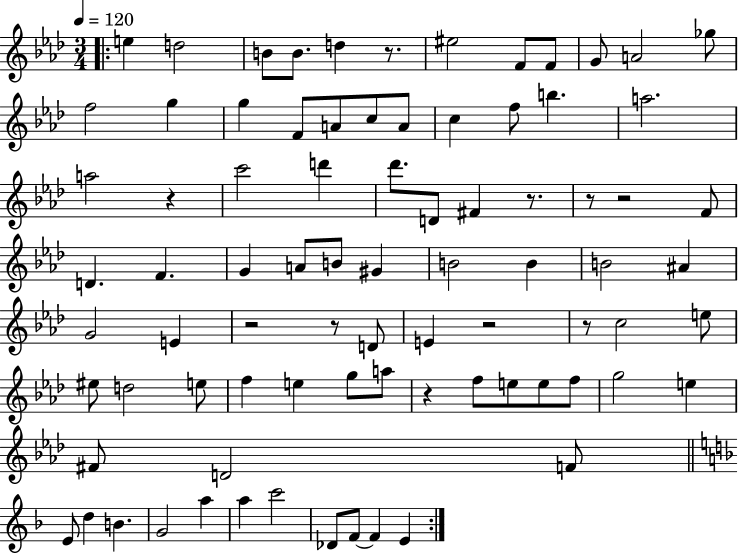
{
  \clef treble
  \numericTimeSignature
  \time 3/4
  \key aes \major
  \tempo 4 = 120
  \repeat volta 2 { \bar ".|:" e''4 d''2 | b'8 b'8. d''4 r8. | eis''2 f'8 f'8 | g'8 a'2 ges''8 | \break f''2 g''4 | g''4 f'8 a'8 c''8 a'8 | c''4 f''8 b''4. | a''2. | \break a''2 r4 | c'''2 d'''4 | des'''8. d'8 fis'4 r8. | r8 r2 f'8 | \break d'4. f'4. | g'4 a'8 b'8 gis'4 | b'2 b'4 | b'2 ais'4 | \break g'2 e'4 | r2 r8 d'8 | e'4 r2 | r8 c''2 e''8 | \break eis''8 d''2 e''8 | f''4 e''4 g''8 a''8 | r4 f''8 e''8 e''8 f''8 | g''2 e''4 | \break fis'8 d'2 f'8 | \bar "||" \break \key d \minor e'8 d''4 b'4. | g'2 a''4 | a''4 c'''2 | des'8 f'8~ f'4 e'4 | \break }
}